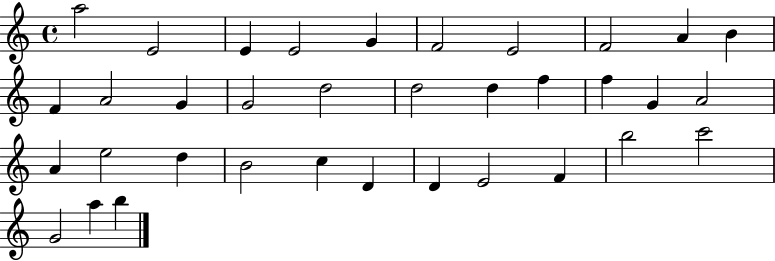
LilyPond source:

{
  \clef treble
  \time 4/4
  \defaultTimeSignature
  \key c \major
  a''2 e'2 | e'4 e'2 g'4 | f'2 e'2 | f'2 a'4 b'4 | \break f'4 a'2 g'4 | g'2 d''2 | d''2 d''4 f''4 | f''4 g'4 a'2 | \break a'4 e''2 d''4 | b'2 c''4 d'4 | d'4 e'2 f'4 | b''2 c'''2 | \break g'2 a''4 b''4 | \bar "|."
}